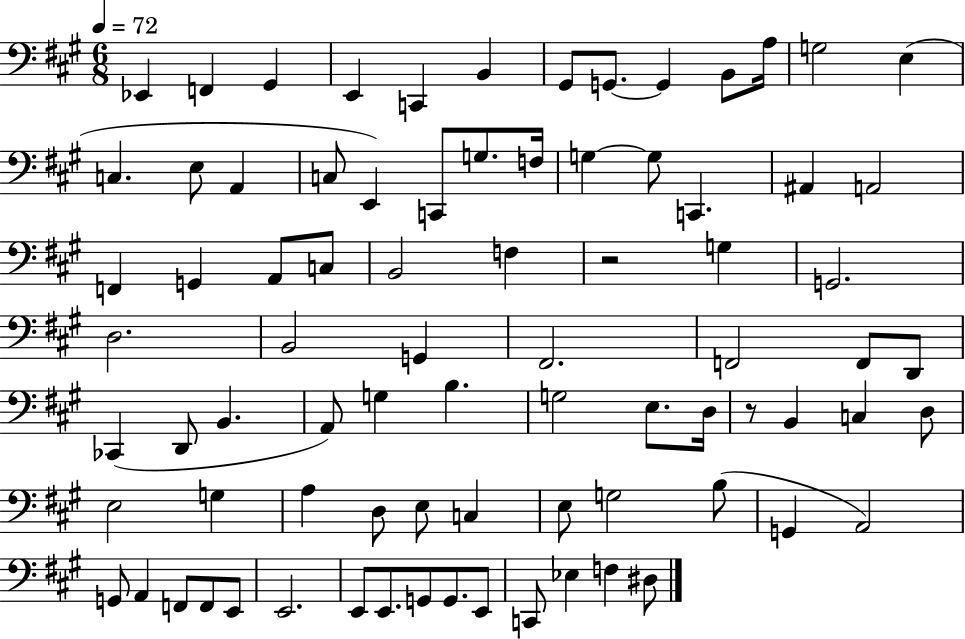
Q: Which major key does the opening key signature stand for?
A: A major